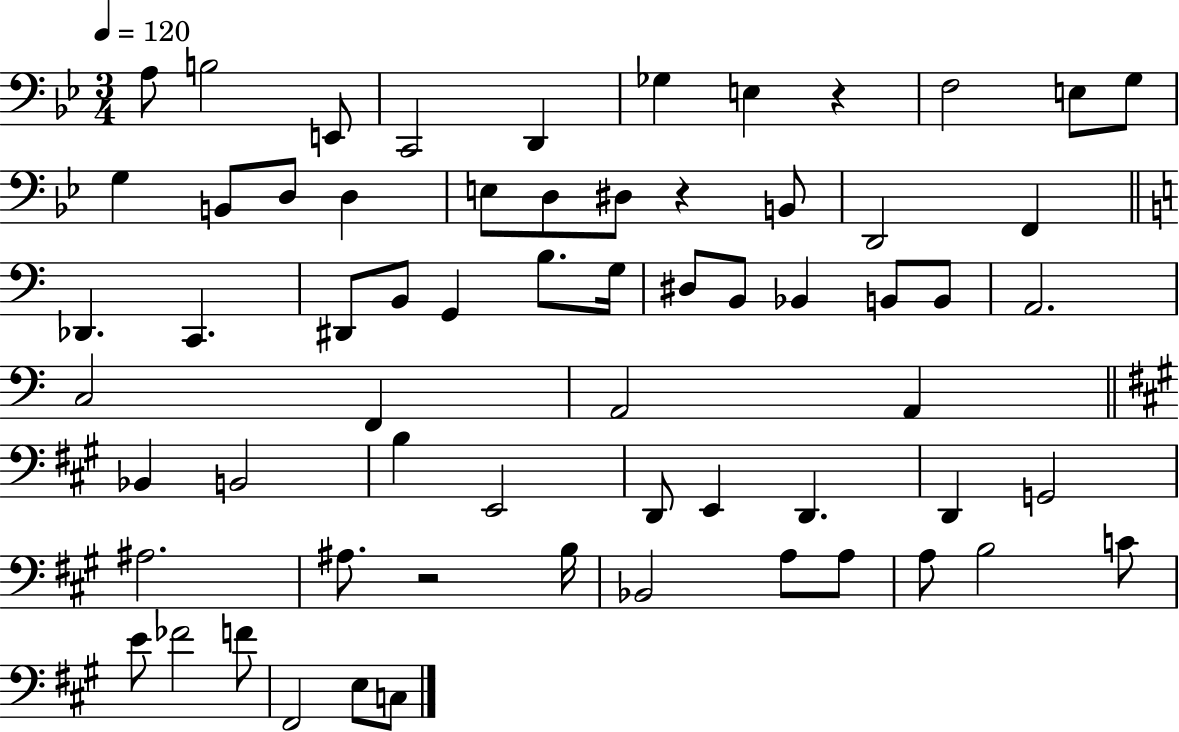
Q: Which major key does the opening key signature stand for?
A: Bb major